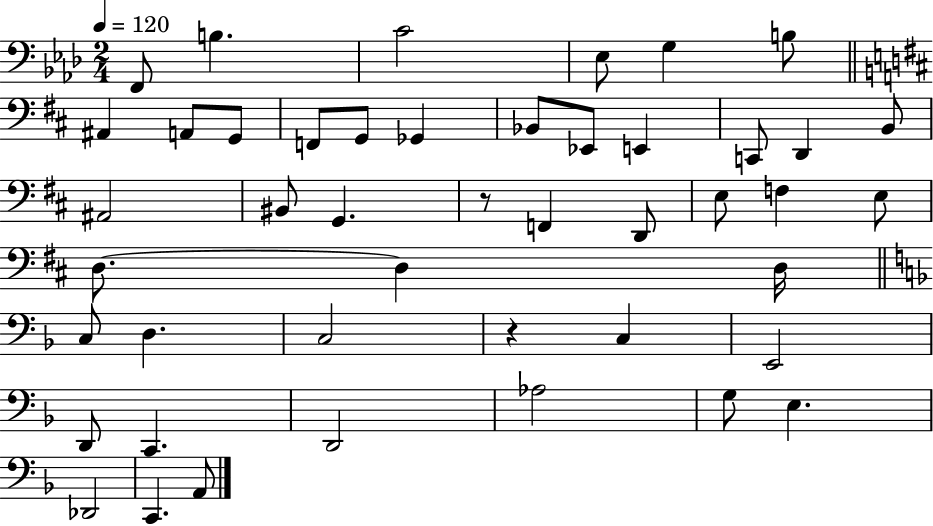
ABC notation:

X:1
T:
M:2/4
L:1/8
Q:1/4=120
K:Ab clef=bass
F,, =B,3 | C4 | E, G,2 =B, ||
K:D clef=bass
^A,,2 =A,, G,, | =F,, G,, _G,,2 | _B,, _E,, =E,,2 | =C,, D,,2 B,, |
^A,,4 | ^B,, G,,3 | z =F,,2 D,, | E, =F,2 E, |
D,3/2- D,2 D,/2 ||
K:F clef=bass
C, D,3 | C,4 | z2 C,2 | E,,4 |
D,, C,,3 | D,,4 | _A,4 | G, E,3 |
_D,,4 | C,,3 A,, |]